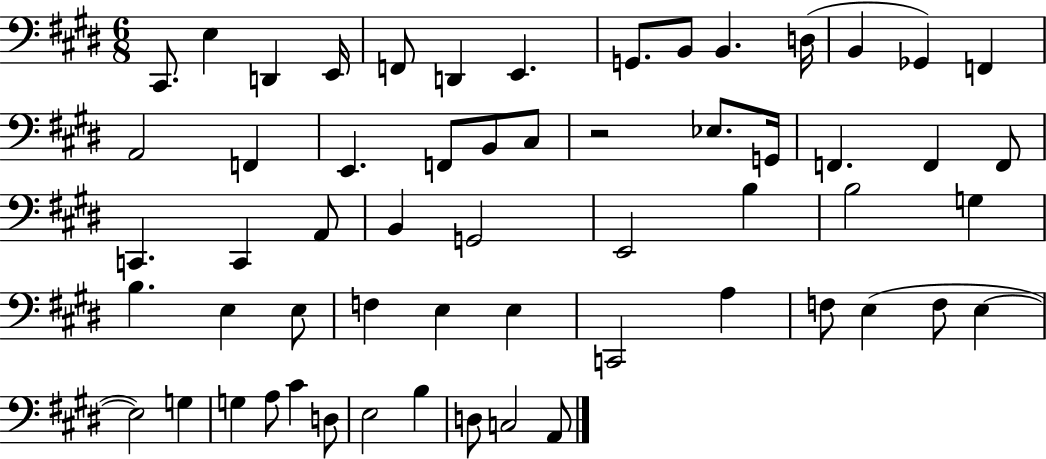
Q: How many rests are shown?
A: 1